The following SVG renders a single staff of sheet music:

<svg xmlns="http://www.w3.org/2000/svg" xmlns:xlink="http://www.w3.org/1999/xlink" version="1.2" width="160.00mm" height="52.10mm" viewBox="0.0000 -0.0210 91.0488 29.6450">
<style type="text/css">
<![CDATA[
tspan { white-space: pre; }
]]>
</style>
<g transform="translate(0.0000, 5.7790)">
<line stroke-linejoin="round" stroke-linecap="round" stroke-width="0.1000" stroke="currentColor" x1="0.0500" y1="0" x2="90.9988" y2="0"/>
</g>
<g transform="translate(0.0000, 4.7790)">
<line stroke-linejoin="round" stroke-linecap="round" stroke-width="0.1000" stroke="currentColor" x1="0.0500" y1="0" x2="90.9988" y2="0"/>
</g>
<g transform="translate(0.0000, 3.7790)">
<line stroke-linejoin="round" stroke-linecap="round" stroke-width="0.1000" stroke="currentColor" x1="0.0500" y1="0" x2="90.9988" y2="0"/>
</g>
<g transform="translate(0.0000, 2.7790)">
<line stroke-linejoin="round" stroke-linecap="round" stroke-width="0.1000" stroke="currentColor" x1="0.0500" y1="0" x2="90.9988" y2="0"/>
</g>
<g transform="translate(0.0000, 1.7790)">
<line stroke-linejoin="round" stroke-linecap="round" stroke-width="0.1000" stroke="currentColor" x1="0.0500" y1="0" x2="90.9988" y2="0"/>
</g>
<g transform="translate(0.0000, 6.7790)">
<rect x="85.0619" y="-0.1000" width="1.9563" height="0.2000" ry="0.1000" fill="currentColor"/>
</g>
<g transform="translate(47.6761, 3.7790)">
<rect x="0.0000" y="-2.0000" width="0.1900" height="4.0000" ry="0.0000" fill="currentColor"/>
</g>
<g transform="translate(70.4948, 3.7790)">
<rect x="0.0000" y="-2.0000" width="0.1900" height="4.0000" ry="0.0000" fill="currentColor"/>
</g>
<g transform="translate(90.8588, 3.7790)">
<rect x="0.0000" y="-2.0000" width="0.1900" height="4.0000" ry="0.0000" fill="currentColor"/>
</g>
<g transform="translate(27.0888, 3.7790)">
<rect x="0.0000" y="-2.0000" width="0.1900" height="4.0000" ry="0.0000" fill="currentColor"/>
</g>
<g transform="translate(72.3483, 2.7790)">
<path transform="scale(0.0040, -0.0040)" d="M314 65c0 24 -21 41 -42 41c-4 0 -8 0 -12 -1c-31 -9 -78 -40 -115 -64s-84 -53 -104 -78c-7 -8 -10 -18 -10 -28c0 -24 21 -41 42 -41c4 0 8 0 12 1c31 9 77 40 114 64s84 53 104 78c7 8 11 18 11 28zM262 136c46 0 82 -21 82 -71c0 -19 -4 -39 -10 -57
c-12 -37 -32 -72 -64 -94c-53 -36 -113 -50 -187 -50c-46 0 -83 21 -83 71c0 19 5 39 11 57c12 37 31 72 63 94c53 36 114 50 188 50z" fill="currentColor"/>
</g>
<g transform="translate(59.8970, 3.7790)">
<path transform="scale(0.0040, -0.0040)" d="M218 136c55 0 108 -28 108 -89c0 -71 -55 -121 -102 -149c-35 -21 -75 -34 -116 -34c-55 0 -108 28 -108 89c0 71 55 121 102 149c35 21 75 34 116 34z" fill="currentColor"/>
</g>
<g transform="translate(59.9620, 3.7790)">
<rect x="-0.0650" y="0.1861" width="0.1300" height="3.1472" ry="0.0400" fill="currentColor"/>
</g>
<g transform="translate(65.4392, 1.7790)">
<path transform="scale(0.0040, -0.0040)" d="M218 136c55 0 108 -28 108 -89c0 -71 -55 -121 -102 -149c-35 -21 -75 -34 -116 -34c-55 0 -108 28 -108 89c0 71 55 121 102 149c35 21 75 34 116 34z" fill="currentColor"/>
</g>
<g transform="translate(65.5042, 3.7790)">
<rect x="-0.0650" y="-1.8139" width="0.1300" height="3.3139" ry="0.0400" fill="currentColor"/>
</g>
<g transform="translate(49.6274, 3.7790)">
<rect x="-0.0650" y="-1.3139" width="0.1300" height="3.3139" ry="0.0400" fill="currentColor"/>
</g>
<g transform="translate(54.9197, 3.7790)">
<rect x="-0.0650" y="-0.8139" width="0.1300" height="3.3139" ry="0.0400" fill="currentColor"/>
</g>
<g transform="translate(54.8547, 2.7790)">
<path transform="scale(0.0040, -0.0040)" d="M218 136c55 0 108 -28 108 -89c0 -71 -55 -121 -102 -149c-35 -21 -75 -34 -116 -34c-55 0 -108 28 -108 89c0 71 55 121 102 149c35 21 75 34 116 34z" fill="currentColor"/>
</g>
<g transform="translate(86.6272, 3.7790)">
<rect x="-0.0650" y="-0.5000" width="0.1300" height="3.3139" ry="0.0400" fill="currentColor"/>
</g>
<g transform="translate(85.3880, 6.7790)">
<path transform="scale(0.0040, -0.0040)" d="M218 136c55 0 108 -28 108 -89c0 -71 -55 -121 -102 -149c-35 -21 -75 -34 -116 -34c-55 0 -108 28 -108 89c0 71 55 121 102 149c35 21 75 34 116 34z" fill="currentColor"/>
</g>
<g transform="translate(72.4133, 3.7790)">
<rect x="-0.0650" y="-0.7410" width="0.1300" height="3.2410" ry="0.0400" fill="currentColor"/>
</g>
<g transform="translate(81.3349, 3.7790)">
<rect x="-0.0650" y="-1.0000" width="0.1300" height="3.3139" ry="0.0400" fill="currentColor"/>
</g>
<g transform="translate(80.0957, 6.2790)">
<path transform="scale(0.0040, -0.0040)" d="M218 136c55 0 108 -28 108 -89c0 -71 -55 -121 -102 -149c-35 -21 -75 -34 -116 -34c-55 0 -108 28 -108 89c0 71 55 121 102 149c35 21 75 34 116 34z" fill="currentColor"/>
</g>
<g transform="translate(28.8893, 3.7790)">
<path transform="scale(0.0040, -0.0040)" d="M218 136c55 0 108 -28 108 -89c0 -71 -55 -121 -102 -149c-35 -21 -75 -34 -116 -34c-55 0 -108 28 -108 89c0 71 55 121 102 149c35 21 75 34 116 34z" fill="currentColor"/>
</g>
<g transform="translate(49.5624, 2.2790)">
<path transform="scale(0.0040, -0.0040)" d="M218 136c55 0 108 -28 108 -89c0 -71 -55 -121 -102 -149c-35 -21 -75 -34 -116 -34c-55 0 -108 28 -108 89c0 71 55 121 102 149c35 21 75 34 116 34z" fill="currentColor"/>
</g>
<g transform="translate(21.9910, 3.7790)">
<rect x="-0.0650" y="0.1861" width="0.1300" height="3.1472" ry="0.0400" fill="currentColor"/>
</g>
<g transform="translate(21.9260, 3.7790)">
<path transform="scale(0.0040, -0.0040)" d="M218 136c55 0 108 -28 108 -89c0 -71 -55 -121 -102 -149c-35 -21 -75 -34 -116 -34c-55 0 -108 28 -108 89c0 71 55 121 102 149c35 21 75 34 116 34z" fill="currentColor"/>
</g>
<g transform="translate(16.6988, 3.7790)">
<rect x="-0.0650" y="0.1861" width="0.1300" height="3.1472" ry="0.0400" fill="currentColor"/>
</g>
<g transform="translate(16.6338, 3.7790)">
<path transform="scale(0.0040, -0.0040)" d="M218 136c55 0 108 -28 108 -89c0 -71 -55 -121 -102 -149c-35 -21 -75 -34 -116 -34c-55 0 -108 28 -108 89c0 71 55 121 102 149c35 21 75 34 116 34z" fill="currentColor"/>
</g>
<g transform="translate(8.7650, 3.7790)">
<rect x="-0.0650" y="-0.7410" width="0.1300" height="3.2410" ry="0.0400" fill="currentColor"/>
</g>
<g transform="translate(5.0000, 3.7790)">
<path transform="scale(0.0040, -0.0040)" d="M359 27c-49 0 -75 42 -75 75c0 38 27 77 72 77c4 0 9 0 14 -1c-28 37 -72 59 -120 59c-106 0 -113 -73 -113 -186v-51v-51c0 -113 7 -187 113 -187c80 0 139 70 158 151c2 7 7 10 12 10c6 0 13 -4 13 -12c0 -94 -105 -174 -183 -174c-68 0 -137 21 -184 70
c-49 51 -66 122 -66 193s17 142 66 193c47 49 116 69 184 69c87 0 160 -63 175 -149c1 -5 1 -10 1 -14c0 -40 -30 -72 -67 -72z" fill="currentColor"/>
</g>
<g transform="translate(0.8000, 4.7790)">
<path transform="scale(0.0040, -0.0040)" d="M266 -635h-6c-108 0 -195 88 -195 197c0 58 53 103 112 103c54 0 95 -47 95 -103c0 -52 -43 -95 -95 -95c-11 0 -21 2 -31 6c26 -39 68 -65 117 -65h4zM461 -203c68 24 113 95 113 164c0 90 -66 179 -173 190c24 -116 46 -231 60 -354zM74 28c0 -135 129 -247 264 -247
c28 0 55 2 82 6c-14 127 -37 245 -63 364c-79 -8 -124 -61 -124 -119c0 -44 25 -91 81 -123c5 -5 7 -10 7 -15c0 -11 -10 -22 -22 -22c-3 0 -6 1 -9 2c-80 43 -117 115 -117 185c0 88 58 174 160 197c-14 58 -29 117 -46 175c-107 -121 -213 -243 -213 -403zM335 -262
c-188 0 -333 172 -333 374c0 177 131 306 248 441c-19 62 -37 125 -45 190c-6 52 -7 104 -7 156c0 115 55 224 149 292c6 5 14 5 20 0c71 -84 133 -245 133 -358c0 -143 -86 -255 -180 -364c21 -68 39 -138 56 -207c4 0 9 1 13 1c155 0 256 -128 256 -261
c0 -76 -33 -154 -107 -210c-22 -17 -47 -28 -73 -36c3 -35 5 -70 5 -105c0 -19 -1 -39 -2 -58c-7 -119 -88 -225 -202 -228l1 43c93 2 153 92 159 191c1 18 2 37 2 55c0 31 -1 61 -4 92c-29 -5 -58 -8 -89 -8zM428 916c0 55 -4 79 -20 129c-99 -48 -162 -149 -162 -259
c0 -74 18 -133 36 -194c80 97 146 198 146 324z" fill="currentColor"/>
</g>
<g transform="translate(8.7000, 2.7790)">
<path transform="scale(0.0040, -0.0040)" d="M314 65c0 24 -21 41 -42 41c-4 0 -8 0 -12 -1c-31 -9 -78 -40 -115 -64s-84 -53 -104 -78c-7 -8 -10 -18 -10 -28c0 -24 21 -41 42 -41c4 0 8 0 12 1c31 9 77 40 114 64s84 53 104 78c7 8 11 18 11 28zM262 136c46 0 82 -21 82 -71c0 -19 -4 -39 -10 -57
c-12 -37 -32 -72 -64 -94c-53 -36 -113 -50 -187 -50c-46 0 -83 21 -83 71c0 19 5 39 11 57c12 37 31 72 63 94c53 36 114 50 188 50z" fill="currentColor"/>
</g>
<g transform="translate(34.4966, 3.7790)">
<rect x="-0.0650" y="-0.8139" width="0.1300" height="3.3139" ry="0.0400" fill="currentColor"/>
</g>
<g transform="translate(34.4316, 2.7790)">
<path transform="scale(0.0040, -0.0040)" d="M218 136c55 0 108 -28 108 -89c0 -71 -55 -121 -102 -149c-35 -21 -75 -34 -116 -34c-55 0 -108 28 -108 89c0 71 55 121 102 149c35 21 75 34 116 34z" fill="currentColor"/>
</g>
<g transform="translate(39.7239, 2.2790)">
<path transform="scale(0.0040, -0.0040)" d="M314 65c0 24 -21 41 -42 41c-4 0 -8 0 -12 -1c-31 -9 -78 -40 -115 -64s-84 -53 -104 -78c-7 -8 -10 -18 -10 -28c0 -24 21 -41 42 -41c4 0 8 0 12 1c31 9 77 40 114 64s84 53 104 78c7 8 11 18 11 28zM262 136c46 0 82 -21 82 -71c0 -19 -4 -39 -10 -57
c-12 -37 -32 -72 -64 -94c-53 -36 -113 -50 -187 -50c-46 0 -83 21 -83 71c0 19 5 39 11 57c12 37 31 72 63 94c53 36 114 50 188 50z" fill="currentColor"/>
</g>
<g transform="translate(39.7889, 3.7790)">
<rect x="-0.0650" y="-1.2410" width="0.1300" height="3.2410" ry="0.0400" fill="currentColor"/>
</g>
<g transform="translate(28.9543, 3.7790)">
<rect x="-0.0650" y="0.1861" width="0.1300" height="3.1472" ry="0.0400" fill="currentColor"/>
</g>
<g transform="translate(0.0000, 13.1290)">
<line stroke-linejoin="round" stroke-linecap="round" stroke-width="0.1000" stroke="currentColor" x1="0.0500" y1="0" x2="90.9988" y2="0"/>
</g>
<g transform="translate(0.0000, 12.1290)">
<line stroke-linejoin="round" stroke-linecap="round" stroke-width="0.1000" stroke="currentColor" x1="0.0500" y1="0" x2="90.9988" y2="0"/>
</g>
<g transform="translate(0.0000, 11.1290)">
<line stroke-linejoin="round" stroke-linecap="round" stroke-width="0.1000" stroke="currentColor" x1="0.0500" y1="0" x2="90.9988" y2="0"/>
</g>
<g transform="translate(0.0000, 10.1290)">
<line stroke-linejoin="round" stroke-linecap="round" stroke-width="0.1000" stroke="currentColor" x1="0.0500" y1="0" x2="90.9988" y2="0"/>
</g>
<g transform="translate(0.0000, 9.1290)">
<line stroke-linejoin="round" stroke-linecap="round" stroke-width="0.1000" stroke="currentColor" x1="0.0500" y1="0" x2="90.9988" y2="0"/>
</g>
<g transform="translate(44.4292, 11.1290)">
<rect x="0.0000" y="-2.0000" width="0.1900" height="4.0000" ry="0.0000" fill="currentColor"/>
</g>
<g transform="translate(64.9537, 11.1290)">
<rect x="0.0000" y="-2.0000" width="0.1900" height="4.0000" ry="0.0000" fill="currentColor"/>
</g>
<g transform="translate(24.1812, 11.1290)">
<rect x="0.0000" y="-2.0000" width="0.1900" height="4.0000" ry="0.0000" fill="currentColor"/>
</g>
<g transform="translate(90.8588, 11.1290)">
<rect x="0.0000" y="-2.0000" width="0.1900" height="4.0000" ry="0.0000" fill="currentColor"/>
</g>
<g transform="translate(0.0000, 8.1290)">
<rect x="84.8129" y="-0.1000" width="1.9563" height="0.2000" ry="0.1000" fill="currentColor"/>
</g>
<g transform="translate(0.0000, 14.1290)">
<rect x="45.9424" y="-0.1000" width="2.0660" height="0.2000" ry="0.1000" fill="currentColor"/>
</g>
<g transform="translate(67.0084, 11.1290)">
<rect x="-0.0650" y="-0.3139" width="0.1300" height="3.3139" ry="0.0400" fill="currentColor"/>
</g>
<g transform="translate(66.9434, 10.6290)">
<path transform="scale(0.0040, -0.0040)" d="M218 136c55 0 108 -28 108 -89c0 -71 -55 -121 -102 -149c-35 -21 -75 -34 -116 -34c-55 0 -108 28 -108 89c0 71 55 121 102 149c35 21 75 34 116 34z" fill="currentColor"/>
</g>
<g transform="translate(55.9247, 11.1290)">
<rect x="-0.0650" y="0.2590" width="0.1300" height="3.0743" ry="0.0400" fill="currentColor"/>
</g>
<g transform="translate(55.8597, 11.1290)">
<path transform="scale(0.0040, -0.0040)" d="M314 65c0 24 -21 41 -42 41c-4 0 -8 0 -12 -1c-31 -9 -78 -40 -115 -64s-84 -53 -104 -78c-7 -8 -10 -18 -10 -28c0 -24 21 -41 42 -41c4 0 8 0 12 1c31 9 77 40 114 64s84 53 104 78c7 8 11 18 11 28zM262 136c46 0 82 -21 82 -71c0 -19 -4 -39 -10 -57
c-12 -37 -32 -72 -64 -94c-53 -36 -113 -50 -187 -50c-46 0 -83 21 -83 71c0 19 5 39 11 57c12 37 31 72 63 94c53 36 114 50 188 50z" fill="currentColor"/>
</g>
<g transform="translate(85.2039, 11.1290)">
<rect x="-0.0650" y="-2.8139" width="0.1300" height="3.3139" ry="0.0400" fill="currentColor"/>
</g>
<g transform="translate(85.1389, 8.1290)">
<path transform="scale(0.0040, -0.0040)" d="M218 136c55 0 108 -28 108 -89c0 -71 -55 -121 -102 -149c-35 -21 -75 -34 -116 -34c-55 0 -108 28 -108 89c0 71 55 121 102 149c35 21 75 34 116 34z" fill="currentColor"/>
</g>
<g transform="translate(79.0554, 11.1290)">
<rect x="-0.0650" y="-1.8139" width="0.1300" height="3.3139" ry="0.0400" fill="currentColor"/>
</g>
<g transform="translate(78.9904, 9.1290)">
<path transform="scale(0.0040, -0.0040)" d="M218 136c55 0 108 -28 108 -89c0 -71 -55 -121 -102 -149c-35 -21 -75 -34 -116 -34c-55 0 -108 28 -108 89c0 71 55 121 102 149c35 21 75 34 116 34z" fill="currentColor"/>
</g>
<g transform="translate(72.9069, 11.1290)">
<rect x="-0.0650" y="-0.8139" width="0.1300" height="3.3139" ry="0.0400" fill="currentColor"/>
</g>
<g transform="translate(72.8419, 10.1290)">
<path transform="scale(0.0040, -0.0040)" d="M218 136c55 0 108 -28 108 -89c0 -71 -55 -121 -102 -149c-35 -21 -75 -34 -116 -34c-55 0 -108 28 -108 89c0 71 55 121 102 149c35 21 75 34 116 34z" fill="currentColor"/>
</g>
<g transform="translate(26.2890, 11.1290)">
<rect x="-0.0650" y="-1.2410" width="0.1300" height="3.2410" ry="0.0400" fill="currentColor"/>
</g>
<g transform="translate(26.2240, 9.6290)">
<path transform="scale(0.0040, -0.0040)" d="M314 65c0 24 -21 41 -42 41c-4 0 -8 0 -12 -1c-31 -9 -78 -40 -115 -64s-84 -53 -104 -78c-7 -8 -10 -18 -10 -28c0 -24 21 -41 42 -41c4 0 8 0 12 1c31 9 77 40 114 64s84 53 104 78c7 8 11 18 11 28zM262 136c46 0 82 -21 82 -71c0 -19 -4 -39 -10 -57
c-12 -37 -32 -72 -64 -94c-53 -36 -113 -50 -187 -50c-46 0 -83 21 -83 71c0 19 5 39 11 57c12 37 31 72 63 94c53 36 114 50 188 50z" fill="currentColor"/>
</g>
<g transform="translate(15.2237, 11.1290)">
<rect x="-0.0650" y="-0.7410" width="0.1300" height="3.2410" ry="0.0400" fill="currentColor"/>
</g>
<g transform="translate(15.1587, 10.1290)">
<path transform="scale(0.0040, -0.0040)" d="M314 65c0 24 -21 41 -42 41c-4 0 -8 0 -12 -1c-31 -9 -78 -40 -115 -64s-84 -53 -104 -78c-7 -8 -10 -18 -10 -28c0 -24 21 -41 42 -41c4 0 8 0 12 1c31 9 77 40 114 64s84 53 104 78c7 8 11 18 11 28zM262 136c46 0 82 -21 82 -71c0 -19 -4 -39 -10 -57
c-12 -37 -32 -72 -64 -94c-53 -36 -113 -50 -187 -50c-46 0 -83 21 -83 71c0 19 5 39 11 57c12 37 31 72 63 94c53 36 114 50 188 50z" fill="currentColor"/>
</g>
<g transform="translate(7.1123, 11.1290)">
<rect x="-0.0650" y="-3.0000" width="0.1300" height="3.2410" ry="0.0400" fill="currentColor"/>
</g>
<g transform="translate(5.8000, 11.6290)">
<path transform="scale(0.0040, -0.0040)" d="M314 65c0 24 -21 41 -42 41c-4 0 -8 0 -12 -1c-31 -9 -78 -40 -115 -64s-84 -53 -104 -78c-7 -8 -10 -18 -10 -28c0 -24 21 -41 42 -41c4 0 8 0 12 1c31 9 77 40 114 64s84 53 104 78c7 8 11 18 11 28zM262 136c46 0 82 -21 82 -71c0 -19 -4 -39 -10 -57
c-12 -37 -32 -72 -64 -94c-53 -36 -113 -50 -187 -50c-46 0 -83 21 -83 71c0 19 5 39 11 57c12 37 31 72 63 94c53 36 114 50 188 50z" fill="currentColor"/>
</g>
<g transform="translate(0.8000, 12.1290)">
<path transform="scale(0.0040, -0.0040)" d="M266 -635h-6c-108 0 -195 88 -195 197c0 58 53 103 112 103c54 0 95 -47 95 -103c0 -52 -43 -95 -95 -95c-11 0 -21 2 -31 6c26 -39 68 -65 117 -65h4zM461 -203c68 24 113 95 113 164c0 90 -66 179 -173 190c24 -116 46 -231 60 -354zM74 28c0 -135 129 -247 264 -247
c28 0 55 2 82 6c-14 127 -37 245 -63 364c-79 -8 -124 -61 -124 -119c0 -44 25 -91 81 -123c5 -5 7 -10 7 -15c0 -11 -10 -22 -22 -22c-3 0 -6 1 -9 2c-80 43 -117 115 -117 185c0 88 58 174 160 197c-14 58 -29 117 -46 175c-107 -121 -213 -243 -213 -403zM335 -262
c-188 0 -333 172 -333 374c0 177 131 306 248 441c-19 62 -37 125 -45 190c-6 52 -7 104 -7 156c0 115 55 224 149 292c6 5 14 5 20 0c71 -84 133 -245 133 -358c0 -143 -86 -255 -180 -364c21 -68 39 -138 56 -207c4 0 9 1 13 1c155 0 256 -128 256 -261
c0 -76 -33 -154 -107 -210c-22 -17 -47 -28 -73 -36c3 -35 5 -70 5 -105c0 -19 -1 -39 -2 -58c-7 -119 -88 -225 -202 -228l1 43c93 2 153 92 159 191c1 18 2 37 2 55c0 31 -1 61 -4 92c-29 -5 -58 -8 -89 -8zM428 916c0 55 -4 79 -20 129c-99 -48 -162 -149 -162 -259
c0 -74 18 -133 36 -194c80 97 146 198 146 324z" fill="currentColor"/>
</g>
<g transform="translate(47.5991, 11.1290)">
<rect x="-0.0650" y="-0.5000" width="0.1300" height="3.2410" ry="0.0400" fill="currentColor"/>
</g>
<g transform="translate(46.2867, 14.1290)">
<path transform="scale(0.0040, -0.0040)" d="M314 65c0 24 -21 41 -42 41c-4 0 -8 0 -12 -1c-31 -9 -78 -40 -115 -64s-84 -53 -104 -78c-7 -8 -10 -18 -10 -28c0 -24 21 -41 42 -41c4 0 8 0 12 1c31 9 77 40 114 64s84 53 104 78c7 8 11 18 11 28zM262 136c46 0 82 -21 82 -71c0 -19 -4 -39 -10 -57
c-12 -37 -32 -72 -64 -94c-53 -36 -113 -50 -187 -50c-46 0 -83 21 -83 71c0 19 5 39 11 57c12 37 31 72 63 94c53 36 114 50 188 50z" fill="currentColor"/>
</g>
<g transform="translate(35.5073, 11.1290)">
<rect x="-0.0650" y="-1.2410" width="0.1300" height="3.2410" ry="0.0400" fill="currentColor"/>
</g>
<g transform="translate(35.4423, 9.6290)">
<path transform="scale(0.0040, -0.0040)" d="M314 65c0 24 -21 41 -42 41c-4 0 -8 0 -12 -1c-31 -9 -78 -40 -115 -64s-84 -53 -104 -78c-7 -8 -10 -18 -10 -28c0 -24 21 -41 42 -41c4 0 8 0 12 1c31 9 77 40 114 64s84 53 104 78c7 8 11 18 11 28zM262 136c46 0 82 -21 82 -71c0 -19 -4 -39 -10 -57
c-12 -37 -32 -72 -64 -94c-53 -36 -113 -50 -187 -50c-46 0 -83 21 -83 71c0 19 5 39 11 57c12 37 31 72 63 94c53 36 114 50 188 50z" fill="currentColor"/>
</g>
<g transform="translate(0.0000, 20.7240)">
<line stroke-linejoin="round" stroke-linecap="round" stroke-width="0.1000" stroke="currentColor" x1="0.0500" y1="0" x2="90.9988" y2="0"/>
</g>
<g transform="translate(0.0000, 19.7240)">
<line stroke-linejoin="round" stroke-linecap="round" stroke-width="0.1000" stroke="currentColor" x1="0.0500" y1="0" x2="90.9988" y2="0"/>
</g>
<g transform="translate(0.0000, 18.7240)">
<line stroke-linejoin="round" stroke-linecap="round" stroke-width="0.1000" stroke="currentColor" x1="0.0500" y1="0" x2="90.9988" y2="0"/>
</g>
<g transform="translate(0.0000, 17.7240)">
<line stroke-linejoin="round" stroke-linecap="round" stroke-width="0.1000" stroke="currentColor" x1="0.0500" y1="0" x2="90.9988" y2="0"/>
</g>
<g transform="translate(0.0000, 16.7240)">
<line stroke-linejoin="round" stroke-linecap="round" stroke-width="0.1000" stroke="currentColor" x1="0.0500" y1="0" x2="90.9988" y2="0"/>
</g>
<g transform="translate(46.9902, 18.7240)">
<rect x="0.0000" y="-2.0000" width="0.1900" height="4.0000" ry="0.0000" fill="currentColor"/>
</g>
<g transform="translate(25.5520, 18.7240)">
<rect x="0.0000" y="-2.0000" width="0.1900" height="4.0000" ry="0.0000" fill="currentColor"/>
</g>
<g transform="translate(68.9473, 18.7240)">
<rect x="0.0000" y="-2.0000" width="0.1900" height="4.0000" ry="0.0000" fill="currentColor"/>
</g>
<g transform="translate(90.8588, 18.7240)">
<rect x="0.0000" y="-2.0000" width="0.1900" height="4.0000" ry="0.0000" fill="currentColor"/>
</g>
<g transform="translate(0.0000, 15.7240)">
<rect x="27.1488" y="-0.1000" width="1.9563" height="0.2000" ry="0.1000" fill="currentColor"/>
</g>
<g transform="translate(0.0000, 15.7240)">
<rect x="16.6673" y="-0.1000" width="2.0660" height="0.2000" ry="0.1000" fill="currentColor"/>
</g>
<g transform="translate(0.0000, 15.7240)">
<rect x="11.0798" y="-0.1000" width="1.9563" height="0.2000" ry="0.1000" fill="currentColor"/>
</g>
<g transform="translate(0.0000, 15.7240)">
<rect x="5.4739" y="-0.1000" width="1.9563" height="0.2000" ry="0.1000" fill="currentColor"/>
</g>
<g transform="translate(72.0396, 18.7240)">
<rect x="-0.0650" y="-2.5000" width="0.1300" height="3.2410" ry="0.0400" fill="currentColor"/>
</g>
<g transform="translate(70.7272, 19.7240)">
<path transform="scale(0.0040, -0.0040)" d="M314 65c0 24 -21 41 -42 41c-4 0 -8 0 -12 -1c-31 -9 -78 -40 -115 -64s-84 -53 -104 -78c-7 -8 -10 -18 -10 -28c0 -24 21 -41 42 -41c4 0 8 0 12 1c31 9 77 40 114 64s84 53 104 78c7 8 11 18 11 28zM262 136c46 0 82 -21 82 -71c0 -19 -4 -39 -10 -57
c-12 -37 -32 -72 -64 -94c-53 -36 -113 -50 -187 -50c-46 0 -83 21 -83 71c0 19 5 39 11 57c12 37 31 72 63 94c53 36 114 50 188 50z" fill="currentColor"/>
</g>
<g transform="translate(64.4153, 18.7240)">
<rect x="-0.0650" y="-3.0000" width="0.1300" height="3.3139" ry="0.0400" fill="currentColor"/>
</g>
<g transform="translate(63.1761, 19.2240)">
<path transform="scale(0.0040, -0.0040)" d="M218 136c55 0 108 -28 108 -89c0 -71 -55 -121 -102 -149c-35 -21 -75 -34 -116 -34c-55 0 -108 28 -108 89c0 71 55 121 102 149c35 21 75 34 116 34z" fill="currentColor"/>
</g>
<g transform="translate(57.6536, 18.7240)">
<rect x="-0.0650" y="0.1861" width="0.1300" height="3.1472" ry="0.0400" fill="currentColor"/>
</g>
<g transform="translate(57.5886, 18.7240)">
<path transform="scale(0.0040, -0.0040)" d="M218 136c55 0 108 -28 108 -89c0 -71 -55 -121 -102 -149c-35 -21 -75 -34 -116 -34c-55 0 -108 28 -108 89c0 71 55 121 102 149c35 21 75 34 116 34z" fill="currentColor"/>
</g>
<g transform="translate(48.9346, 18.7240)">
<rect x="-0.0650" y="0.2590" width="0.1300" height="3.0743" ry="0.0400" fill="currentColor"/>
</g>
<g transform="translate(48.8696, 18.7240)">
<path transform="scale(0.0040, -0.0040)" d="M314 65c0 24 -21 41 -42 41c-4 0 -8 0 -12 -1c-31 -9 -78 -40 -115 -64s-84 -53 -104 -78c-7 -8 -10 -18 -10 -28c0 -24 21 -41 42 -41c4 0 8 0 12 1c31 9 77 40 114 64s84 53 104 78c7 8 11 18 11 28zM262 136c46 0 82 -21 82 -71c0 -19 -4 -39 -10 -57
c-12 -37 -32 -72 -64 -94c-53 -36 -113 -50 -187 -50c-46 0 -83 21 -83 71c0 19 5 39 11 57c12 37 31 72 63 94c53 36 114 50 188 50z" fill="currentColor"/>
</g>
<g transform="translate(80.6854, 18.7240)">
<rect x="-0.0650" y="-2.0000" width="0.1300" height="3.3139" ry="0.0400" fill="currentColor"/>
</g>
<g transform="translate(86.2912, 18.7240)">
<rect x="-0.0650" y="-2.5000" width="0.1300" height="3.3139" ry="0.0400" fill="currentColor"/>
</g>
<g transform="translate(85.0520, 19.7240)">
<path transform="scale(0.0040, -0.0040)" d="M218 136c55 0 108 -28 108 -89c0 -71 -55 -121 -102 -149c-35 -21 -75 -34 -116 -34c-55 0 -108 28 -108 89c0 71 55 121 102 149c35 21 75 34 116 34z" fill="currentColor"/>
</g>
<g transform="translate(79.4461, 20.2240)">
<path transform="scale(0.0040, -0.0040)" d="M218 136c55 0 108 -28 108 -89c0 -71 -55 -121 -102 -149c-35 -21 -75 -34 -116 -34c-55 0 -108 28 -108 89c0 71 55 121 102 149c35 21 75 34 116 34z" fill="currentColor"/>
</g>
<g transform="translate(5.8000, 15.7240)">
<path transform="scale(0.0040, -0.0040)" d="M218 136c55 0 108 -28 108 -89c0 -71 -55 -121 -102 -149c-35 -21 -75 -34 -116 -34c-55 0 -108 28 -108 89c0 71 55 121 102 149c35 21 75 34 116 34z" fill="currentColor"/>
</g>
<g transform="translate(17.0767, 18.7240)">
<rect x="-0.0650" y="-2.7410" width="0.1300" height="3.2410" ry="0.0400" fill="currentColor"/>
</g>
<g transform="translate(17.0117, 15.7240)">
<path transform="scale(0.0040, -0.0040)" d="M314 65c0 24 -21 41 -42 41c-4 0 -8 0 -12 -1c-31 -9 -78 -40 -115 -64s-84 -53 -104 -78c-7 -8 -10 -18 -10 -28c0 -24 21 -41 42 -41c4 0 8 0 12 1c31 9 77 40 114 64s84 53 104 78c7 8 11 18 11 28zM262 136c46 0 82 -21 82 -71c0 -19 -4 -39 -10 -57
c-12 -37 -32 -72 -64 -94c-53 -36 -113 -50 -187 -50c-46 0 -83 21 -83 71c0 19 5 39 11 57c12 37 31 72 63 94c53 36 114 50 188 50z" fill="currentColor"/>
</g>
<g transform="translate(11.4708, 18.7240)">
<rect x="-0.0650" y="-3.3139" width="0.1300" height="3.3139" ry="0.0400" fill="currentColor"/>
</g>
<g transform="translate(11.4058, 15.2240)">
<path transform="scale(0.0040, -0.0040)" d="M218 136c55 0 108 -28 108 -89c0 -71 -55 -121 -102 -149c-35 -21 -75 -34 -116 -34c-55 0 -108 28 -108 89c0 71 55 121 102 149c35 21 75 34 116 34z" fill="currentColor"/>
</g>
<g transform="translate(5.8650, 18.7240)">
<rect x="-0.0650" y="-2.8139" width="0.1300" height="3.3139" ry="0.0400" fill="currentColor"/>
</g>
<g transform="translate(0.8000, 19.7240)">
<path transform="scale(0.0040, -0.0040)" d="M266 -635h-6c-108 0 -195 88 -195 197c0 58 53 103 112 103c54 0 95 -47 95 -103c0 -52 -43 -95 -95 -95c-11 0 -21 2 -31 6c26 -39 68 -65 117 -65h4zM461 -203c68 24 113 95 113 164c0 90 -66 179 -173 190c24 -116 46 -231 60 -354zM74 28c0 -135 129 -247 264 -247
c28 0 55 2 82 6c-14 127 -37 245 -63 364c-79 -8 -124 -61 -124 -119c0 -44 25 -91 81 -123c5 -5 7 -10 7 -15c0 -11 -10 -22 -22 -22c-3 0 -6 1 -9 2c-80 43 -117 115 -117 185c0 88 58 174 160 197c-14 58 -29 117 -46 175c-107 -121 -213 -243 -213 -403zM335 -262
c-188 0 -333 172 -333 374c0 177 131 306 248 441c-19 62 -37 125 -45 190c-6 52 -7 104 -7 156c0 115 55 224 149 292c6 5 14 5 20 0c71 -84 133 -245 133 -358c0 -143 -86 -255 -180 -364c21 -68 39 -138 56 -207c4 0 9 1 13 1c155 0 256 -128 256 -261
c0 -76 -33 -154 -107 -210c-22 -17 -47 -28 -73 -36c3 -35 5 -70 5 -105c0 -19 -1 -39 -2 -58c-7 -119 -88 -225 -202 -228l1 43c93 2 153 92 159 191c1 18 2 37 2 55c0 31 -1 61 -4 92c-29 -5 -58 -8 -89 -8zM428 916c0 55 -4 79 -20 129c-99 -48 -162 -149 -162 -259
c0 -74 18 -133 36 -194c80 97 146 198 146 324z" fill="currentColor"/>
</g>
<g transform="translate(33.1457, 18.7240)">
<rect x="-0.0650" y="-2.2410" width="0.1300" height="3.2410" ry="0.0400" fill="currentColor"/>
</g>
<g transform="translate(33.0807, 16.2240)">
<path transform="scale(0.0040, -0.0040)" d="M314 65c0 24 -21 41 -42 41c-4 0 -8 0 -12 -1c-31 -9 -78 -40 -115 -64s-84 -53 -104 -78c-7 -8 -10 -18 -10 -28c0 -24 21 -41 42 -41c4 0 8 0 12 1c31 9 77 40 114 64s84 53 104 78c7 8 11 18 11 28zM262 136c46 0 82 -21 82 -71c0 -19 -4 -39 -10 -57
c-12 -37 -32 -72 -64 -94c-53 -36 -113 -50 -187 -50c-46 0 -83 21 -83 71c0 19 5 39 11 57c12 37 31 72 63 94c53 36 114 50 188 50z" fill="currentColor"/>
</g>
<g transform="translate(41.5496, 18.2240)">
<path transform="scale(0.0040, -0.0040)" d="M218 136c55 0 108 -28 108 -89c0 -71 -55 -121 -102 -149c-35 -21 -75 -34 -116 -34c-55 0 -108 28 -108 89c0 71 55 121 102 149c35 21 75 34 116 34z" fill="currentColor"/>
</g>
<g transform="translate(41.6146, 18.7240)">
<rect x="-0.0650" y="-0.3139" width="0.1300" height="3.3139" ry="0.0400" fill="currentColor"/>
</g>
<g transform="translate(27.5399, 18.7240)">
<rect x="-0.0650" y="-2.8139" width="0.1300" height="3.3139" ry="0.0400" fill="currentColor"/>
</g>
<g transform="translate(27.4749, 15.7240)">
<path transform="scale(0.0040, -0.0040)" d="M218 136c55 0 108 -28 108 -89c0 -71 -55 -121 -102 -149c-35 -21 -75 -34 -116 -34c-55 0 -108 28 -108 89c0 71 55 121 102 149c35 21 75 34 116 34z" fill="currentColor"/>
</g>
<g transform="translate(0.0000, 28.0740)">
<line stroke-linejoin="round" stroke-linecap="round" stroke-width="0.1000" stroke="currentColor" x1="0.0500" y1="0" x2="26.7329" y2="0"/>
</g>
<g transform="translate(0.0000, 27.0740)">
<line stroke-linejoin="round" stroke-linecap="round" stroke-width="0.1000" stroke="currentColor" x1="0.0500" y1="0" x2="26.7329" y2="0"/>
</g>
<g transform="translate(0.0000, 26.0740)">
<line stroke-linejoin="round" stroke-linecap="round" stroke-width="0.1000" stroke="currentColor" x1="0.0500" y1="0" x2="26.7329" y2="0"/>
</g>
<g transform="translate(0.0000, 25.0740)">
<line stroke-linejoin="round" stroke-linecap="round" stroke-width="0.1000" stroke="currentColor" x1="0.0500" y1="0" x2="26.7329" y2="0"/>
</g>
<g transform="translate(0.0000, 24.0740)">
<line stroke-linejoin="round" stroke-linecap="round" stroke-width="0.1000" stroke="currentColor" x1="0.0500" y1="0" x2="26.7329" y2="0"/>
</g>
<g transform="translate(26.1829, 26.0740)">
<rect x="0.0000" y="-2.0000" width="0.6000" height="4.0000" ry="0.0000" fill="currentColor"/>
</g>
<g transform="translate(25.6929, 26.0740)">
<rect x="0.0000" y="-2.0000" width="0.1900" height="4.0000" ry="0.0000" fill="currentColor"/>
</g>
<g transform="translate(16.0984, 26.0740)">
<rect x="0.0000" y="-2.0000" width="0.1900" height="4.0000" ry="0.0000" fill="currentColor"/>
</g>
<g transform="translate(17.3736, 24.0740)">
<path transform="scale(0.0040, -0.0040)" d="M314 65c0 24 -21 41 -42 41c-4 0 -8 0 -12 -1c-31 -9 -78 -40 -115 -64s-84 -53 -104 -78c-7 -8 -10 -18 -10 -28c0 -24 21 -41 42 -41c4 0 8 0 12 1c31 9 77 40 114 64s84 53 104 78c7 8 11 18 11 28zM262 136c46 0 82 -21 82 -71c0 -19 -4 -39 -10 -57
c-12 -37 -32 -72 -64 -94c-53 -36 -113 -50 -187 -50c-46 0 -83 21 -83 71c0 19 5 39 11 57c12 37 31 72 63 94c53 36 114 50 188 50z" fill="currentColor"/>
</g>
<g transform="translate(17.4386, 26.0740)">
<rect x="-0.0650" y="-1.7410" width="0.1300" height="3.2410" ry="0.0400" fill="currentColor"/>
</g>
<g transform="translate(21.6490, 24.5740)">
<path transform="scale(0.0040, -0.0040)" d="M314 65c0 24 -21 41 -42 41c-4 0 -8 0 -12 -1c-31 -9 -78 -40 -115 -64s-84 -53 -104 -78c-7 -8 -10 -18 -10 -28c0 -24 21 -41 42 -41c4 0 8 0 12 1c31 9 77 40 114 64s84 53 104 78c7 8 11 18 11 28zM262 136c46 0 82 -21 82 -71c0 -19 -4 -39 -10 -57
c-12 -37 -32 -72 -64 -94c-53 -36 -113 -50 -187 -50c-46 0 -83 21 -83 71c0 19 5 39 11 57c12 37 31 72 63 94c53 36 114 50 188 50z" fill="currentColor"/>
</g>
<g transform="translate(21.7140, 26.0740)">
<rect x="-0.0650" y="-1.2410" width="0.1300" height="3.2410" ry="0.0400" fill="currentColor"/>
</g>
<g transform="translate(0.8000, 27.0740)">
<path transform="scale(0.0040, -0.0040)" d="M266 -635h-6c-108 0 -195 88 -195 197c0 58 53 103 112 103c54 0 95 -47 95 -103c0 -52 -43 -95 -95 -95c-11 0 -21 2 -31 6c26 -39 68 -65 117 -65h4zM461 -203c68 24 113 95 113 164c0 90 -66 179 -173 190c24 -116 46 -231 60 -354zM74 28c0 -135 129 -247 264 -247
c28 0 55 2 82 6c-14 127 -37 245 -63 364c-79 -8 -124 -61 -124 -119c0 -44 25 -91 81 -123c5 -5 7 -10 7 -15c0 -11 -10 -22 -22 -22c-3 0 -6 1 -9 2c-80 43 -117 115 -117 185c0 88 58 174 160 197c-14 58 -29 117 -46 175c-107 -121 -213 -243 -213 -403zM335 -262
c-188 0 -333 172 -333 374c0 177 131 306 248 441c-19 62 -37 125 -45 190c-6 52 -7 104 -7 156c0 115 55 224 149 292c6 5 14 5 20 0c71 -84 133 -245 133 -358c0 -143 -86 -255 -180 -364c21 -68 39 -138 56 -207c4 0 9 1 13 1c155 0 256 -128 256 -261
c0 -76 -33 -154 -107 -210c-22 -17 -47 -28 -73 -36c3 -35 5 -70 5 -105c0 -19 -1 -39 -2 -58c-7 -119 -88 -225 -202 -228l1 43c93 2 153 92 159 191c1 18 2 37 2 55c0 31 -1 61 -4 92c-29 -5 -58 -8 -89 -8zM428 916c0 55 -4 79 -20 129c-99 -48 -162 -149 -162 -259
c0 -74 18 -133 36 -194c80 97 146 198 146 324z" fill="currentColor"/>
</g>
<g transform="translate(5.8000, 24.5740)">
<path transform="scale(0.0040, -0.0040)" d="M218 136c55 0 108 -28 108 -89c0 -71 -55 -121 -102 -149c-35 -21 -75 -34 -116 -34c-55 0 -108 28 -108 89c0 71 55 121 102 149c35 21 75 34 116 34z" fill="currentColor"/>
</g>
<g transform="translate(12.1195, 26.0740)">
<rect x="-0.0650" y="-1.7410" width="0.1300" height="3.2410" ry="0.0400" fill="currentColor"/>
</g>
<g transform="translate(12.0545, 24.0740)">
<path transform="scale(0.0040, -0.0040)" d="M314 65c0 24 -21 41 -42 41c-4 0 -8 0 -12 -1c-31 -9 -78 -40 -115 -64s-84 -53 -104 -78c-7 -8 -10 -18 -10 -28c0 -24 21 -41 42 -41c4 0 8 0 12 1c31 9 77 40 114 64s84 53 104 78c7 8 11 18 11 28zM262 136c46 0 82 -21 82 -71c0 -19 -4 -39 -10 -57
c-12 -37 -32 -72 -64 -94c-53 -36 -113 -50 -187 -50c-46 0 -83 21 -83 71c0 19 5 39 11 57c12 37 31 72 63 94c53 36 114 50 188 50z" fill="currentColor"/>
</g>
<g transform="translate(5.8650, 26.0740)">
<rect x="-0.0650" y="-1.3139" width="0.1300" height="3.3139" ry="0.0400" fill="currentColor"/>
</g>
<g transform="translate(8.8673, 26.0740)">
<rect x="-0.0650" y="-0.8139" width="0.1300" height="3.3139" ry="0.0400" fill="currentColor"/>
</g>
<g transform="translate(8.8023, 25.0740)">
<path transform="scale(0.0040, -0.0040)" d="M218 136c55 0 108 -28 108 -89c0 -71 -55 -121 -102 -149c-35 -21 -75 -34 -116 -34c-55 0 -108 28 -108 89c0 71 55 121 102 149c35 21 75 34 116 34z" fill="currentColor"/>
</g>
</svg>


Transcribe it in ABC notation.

X:1
T:
M:C
L:1/8
K:C
d4 B2 B2 | B2 d2 e4 | e2 d2 B2 f2 | d4 D2 C2 |
A4 d4 | e4 e4 | C4 B4 | c2 d2 f2 a2 |
a2 b2 a4 | a2 g4 c2 | B4 B2 A2 | G4 F2 G2 |
e2 d2 f4 | f4 e4 |]